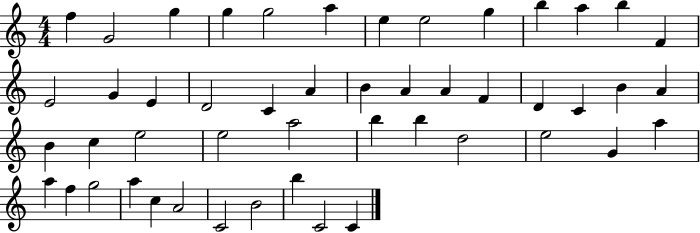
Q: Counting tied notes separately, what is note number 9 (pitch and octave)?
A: G5